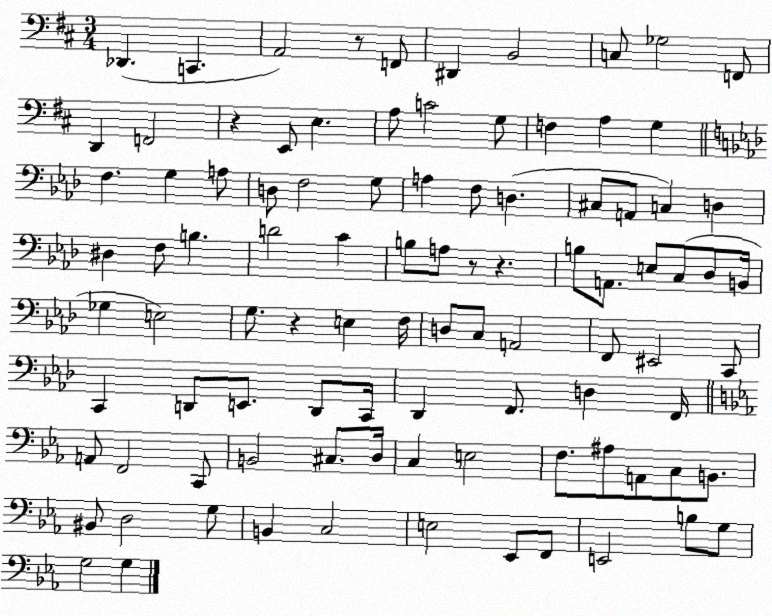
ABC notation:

X:1
T:
M:3/4
L:1/8
K:D clef=bass
(_D,,3 =C,,3 | A,,4) z =F,, | ^D,,2 B,,4 | =C, _G,4 =F,, |
D,,2 =F,,4 | z2 E,, E,3 | A, =C4 G, | =F,2 A,2 G,2 ||
K:Ab clef=bass
F,3 G,2 =A, | =D, F,4 G, | =A,2 F, (=D,3 | ^C, =A,, =C,2) =D,2 |
^D,2 F, =B,3 | =D4 C2 | =B, =A, z z3 | =B, =A,,3/2 =E, (C, D, =B,,/2 |
_G,2 =E,4) | G,3/2 z2 =E,2 F,/2 | =D, C, =A,,4 | F,, ^E,,4 C,, |
C,,2 =D,, =E,,3/2 =D,, C,,/2 | D,,2 F,,3/2 =D,2 F,,/2 ||
K:Eb clef=bass
=A,, F,,4 C,, | =B,,4 ^C,3/2 D,/2 | C,2 =E,4 | F,3/2 ^A, =A,, C, =B,,3/2 |
^B,, D,4 G, | =B,,2 C,4 | =E,4 _E,, F,, | =E,,4 =B, G, |
G,4 G,2 |]